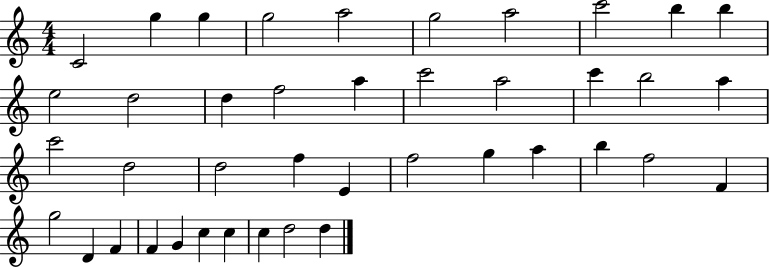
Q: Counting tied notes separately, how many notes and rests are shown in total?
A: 41